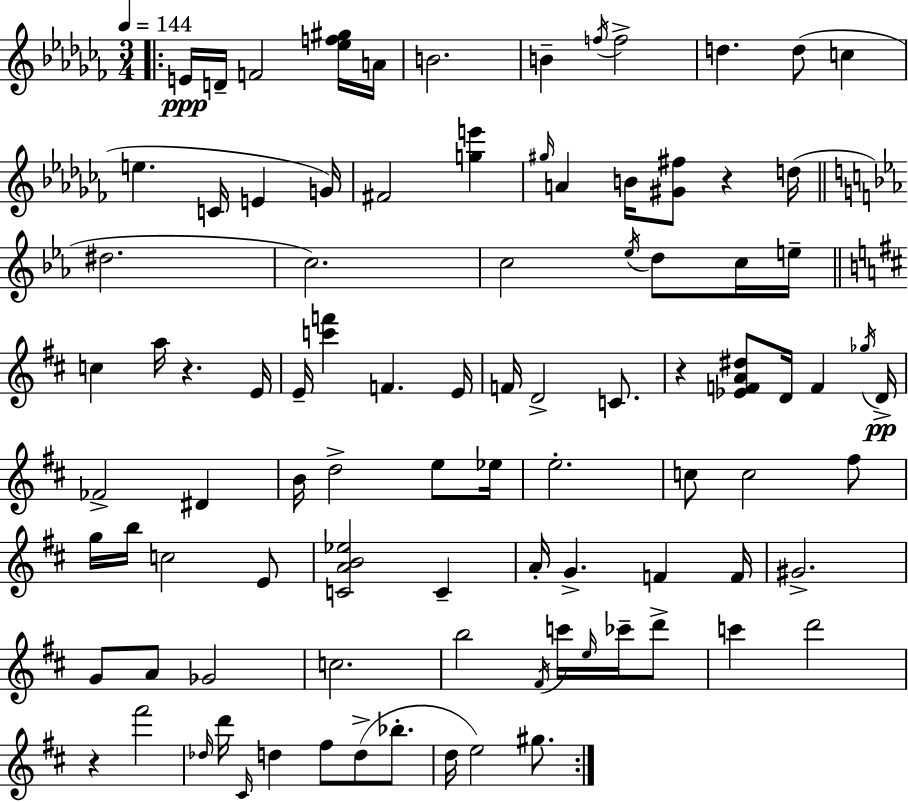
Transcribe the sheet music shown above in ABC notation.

X:1
T:
M:3/4
L:1/8
Q:1/4=144
K:Abm
|: !ppp!=E/2 !tenuto!=D/2 =F4 [_e=f^g]/2 =A/2 | =B6 | !tenuto!=B2 {/=f/2} !accent!=f4 | =d3 (=d =c2 |
=e3 =C/2 =E2 =G/2) | ^F4 [=g=e']2 | {^g/2} =A2 =B/2 [^G^f] z2 (=d/2 ||
K:Cm
^d6 | c6) | c4 {/e/2} d c/2 !tenuto!=e/2 ||
K:D
=c2 a/2 z3 E/2 | !tenuto!E/2 [=c'=f']2 =F3 E/2 | =F/2 !accent!D4 =C3/2 | z2 [_E=FA^d] =D/2 =F2 {/_g/2} !pp!!accent!=D/2 |
!accent!_F4 ^D2 | B/2 !accent!d4 e _e/2 | .e6 | =c =c4 f |
g/2 b/2 =c4 E | [=CAB_e]4 !tenuto!=C2 | .A/2 !accent!G3 =F2 =F/2 | !accent!^G6 |
G A _G4 | =c6 | b4 {/F/2} =c'/2 {e/2} !tenuto!_c'/2 !accent!d' | =c'2 d'4 |
z2 f'4 | {_d/2} =d'/2 {C/2} =d2 f (!accent!=d ._b3/2 | d/2 e4) ^g3/2 :|